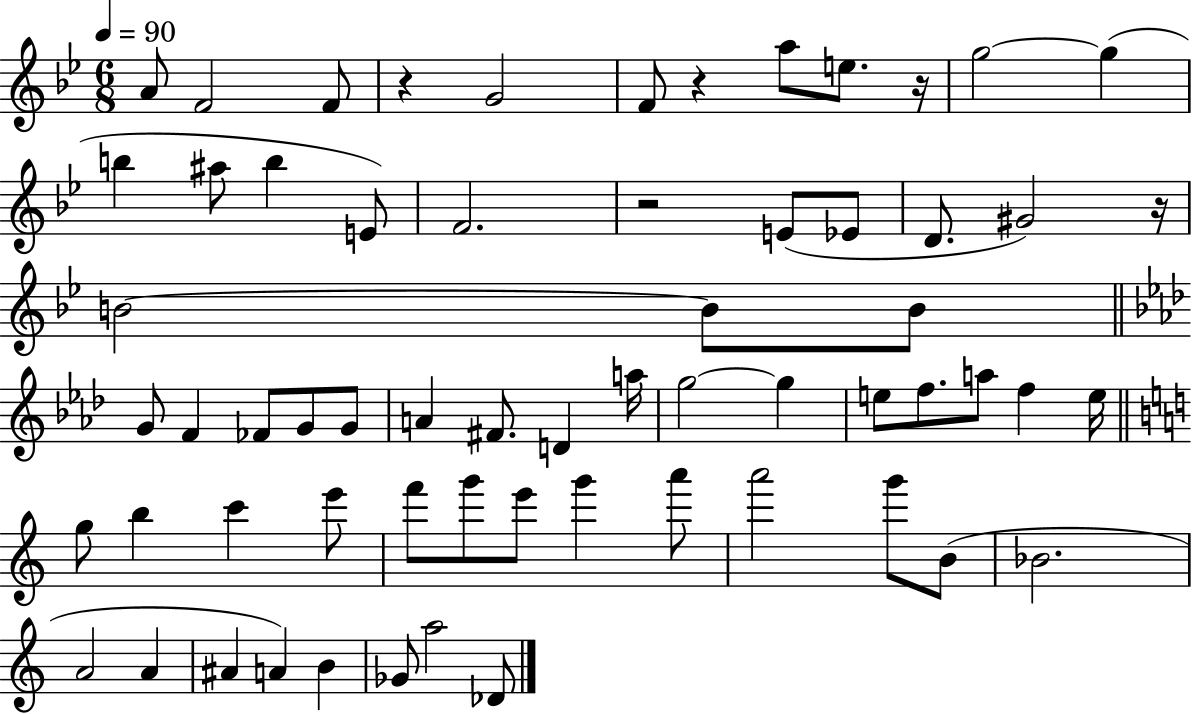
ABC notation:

X:1
T:
M:6/8
L:1/8
Q:1/4=90
K:Bb
A F4 F | z2 G4 | F z2 a =e3/2 z/2 | g4- (g2 |
=b2 ^a =b2 =E) | F6 | z4 (=E _E | D3/2 ^G4) z/2 |
=B4- =B =B ||
K:Ab
G F2 _F G G | =A2 ^F3/2 =D2 =a/2 | g4- g2 | =e f3/2 =a f2 =e/2 ||
K:C
g b2 c'2 e' | f' g' e' g'2 a' | a'4 g' (B | _B6 |
A4 A2 | ^A2 =A2) B2 | _G a4 _D |]